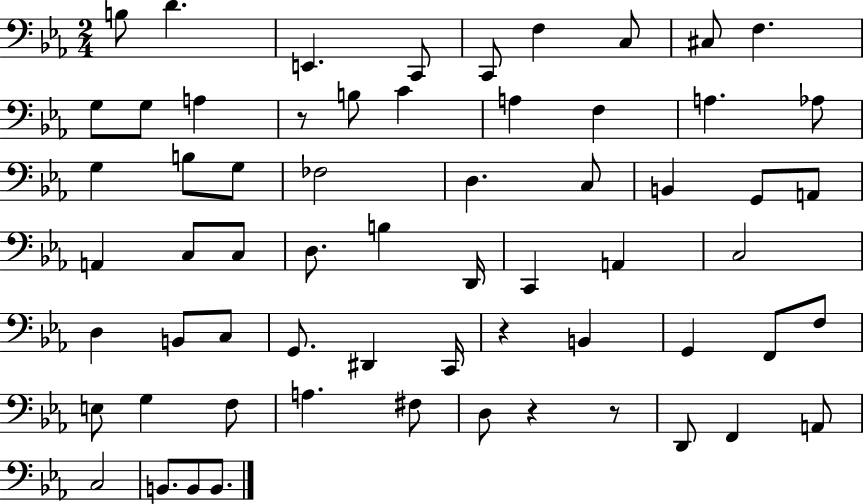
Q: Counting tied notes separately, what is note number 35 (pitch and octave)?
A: A2